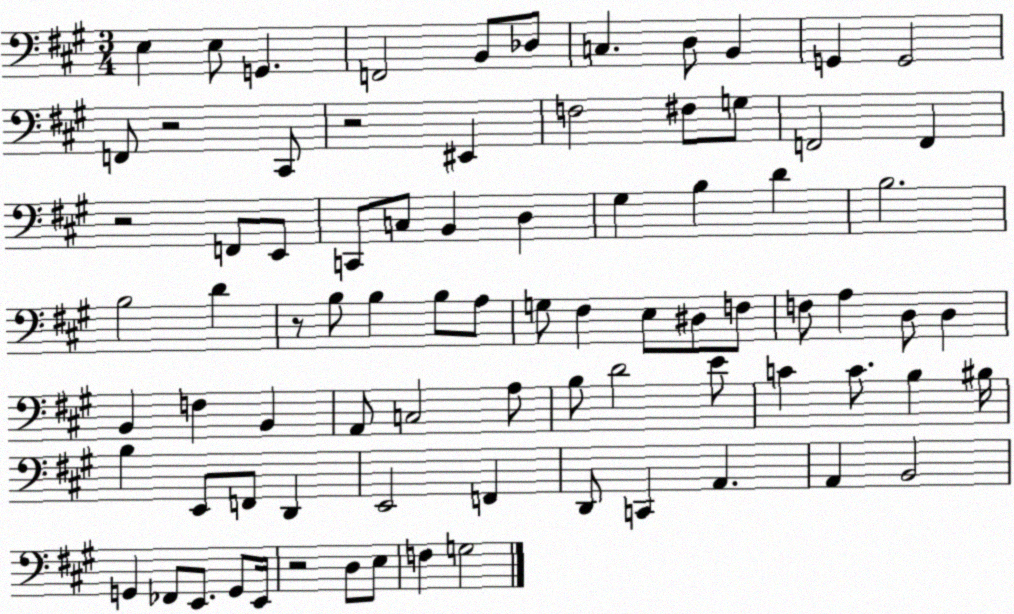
X:1
T:
M:3/4
L:1/8
K:A clef=bass
E,2 E, =G,,3 | =F,,4 B,, _D, | =C,3 D, B,,2 | =G,,2 =G,,4 |
=F,, z4 C,, | z4 ^E,,2 | =F,4 ^F, =G, | =F,,4 =F,,2 |
z4 =F,, E,, | =C,, =C, B,,2 D,2 | G,2 B,2 D2 | B,6 |
B,4 D2 | z B, B,2 B, A, | =G, F,2 E, ^D, =F, | =F, A,2 D, D,2 |
B,,2 =F,2 B,,2 | A,, =C,4 A, | B, D4 E | =C2 =C3/2 B,2 ^B,/2 |
B,2 E,, =F,, D,,2 | E,,4 =F,,2 | D,, =C,,2 A,,3 | A,,2 B,,4 |
=G,,2 _F,, E,,3/2 =G,, E,,/2 | z4 D, E, | =F,2 =G,4 |]